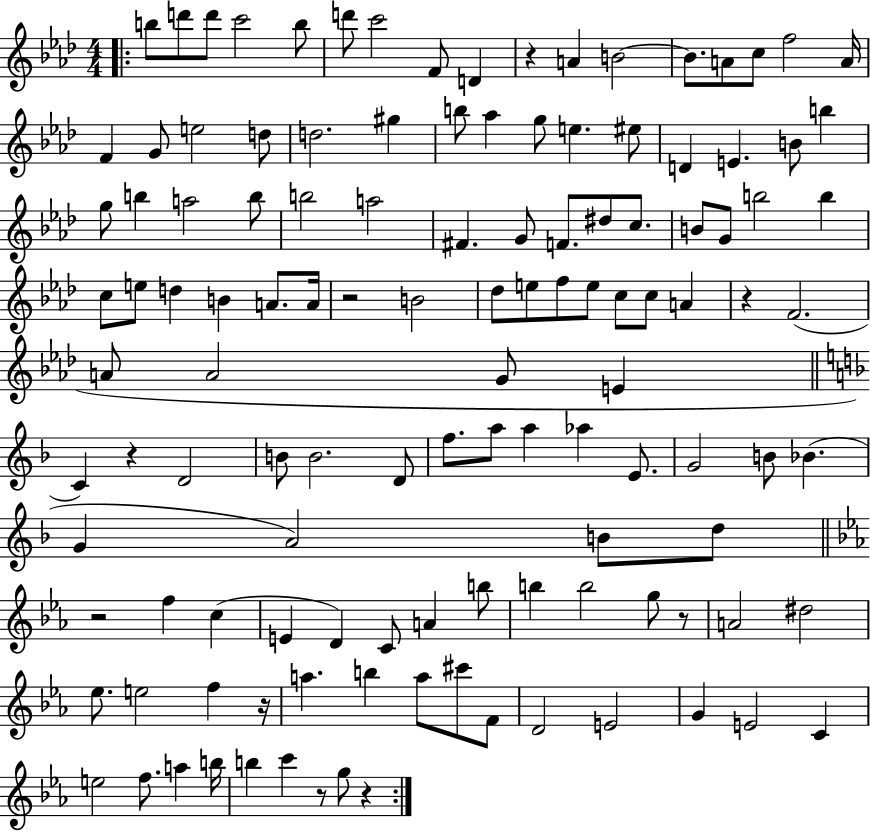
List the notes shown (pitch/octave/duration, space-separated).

B5/e D6/e D6/e C6/h B5/e D6/e C6/h F4/e D4/q R/q A4/q B4/h B4/e. A4/e C5/e F5/h A4/s F4/q G4/e E5/h D5/e D5/h. G#5/q B5/e Ab5/q G5/e E5/q. E#5/e D4/q E4/q. B4/e B5/q G5/e B5/q A5/h B5/e B5/h A5/h F#4/q. G4/e F4/e. D#5/e C5/e. B4/e G4/e B5/h B5/q C5/e E5/e D5/q B4/q A4/e. A4/s R/h B4/h Db5/e E5/e F5/e E5/e C5/e C5/e A4/q R/q F4/h. A4/e A4/h G4/e E4/q C4/q R/q D4/h B4/e B4/h. D4/e F5/e. A5/e A5/q Ab5/q E4/e. G4/h B4/e Bb4/q. G4/q A4/h B4/e D5/e R/h F5/q C5/q E4/q D4/q C4/e A4/q B5/e B5/q B5/h G5/e R/e A4/h D#5/h Eb5/e. E5/h F5/q R/s A5/q. B5/q A5/e C#6/e F4/e D4/h E4/h G4/q E4/h C4/q E5/h F5/e. A5/q B5/s B5/q C6/q R/e G5/e R/q